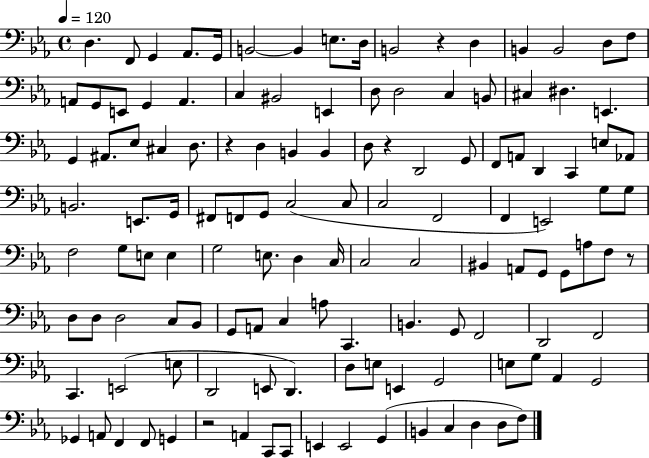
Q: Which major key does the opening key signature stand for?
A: Eb major